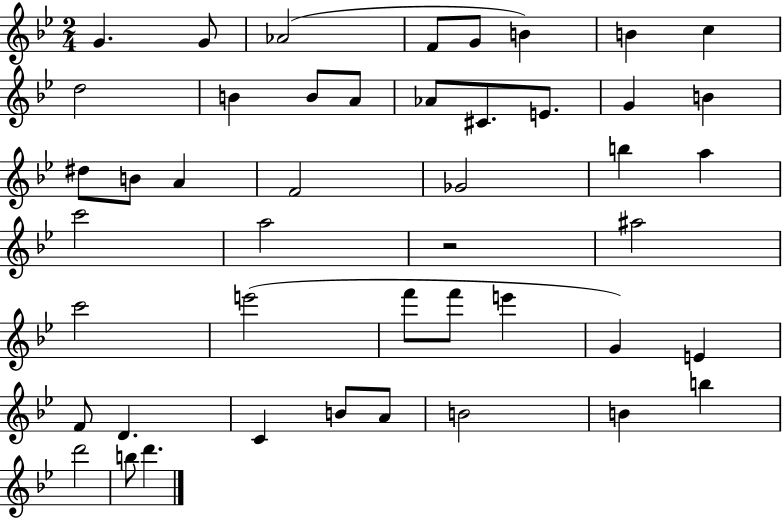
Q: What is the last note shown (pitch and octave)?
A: D6